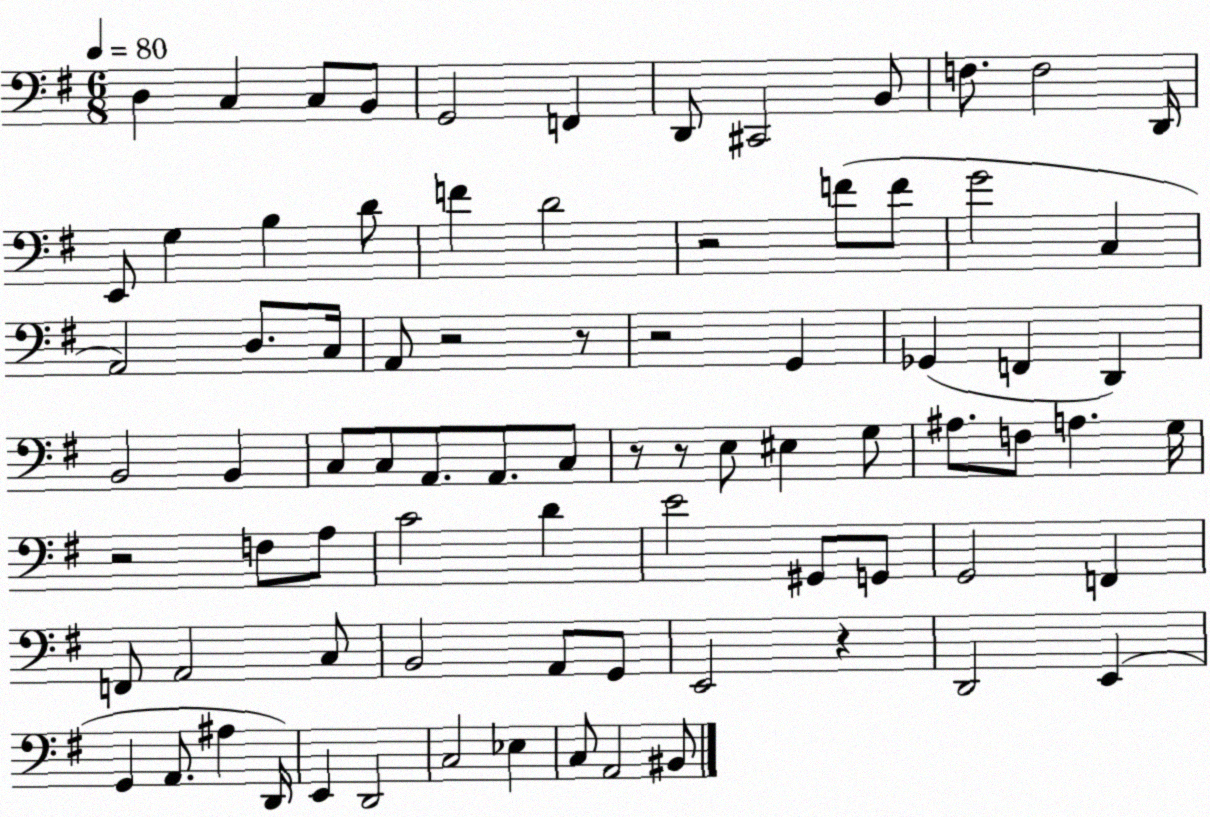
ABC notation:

X:1
T:
M:6/8
L:1/8
Q:1/4=80
K:G clef=bass
D,2 C,2 C, B,, | G,,4 =F,,2 | D,, ^C,,4 B,, | =F,3/2 =F,4 D,,/2 |
E,, G,2 B,2 D | =F2 D4 | z4 (=F =F | G4 C,2 |
A,,4) D,3/2 C,/2 | A,, z4 z | z4 G,,2 | (_G,,2 =F,,2 D,,2) |
B,,4 B,,2 | C, C, A,,3/2 A,,3/2 C, | z z E, ^E,2 G, | ^A,3/2 =F, =A,3 G,/2 |
z4 =F, A, | C4 D2 | E4 ^G,, =G,, | G,,4 =F,,2 |
=F,, A,,4 C, | B,,4 A,, G,, | E,,4 z2 | D,,4 (E,,2 |
G,,2 A,,3/2 ^A,2 D,,/2) | E,,2 D,,4 | C,4 _E,2 | C, A,,4 ^B,, |]